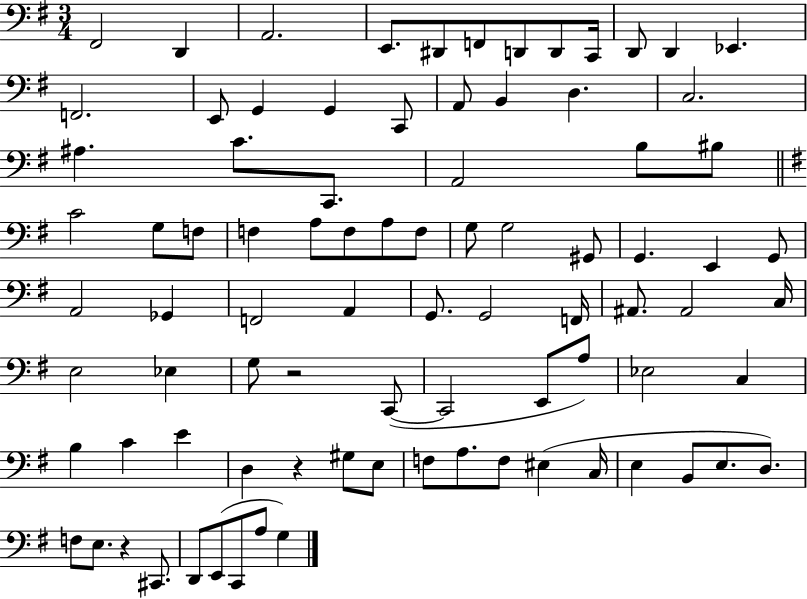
F#2/h D2/q A2/h. E2/e. D#2/e F2/e D2/e D2/e C2/s D2/e D2/q Eb2/q. F2/h. E2/e G2/q G2/q C2/e A2/e B2/q D3/q. C3/h. A#3/q. C4/e. C2/e. A2/h B3/e B#3/e C4/h G3/e F3/e F3/q A3/e F3/e A3/e F3/e G3/e G3/h G#2/e G2/q. E2/q G2/e A2/h Gb2/q F2/h A2/q G2/e. G2/h F2/s A#2/e. A#2/h C3/s E3/h Eb3/q G3/e R/h C2/e C2/h E2/e A3/e Eb3/h C3/q B3/q C4/q E4/q D3/q R/q G#3/e E3/e F3/e A3/e. F3/e E#3/q C3/s E3/q B2/e E3/e. D3/e. F3/e E3/e. R/q C#2/e. D2/e E2/e C2/e A3/e G3/q